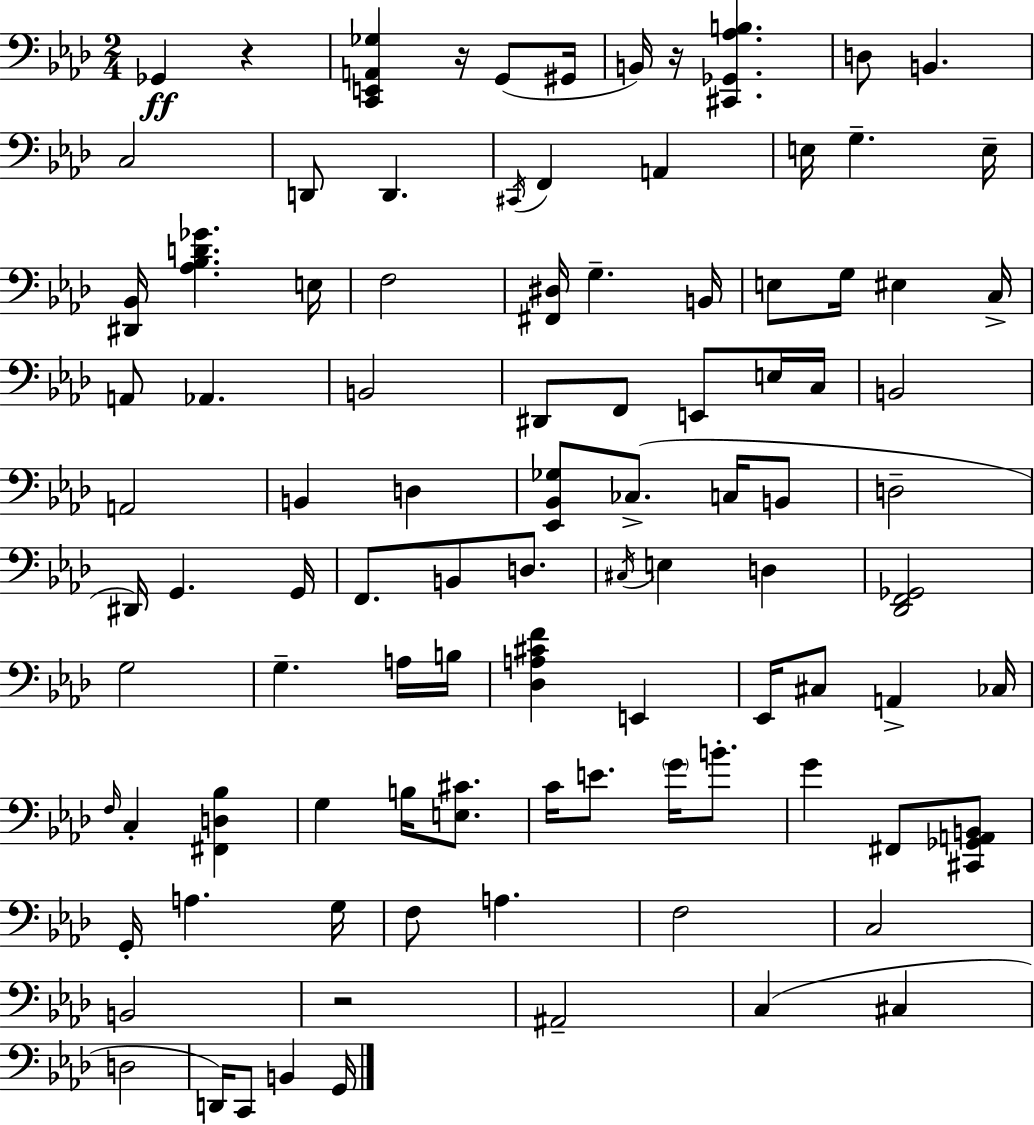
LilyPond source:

{
  \clef bass
  \numericTimeSignature
  \time 2/4
  \key f \minor
  ges,4\ff r4 | <c, e, a, ges>4 r16 g,8( gis,16 | b,16) r16 <cis, ges, aes b>4. | d8 b,4. | \break c2 | d,8 d,4. | \acciaccatura { cis,16 } f,4 a,4 | e16 g4.-- e16-- | \break <dis, bes,>16 <aes bes d' ges'>4. e16 | f2 | <fis, dis>16 g4.-- b,16 | e8 g16 eis4 c16-> | \break a,8 aes,4. | b,2 | dis,8 f,8 e,8 e16 c16 | b,2 | \break a,2 | b,4 d4 | <ees, bes, ges>8 ces8.->( c16 b,8 | d2-- | \break dis,16) g,4. g,16 | f,8. b,8 d8. | \acciaccatura { cis16 } e4 d4 | <des, f, ges,>2 | \break g2 | g4.-- a16 b16 | <des a cis' f'>4 e,4 | ees,16 cis8 a,4-> ces16 | \break \grace { f16 } c4-. <fis, d bes>4 | g4 b16 <e cis'>8. | c'16 e'8. \parenthesize g'16 b'8.-. | g'4 fis,8 <cis, ges, a, b,>8 | \break g,16-. a4. g16 | f8 a4. | f2 | c2 | \break b,2 | r2 | ais,2-- | c4( cis4 | \break d2 | d,16) c,8 b,4 g,16 | \bar "|."
}